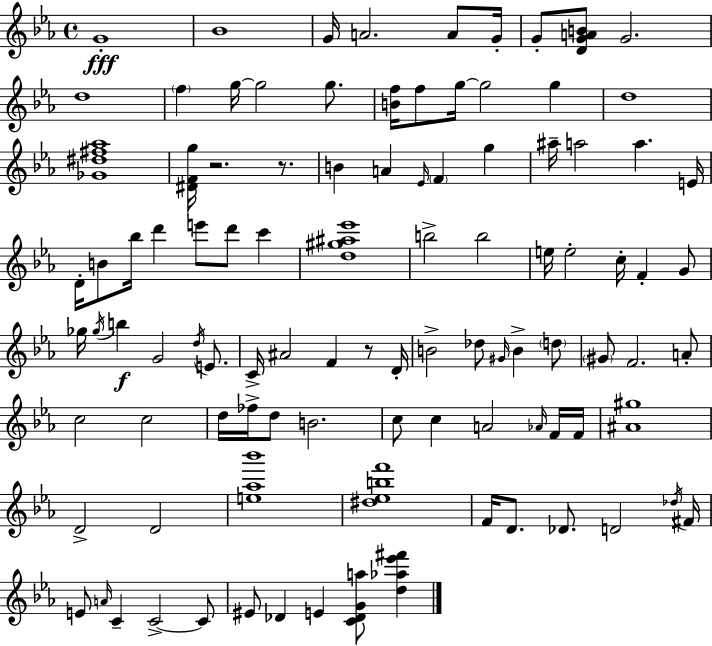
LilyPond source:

{
  \clef treble
  \time 4/4
  \defaultTimeSignature
  \key c \minor
  g'1-.\fff | bes'1 | g'16 a'2. a'8 g'16-. | g'8-. <d' g' a' b'>8 g'2. | \break d''1 | \parenthesize f''4 g''16~ g''2 g''8. | <b' f''>16 f''8 g''16~ g''2 g''4 | d''1 | \break <ges' dis'' fis'' aes''>1 | <dis' f' g''>16 r2. r8. | b'4 a'4 \grace { ees'16 } \parenthesize f'4 g''4 | ais''16-- a''2 a''4. e'16 | \break d'16-. b'8 bes''16 d'''4 e'''8 d'''8 c'''4 | <d'' gis'' ais'' ees'''>1 | b''2-> b''2 | e''16 e''2-. c''16-. f'4-. g'8 | \break ges''16 \acciaccatura { ges''16 } b''4\f g'2 \acciaccatura { d''16 } e'8. | c'16-> ais'2 f'4 r8 d'16-. | b'2-> des''8 \grace { gis'16 } b'4-> \parenthesize d''8 | \parenthesize gis'8 f'2. a'8-. | \break c''2 c''2 | d''16 fes''16-> d''8 b'2. | c''8 c''4 a'2 \grace { aes'16 } f'16 f'16 | <ais' gis''>1 | \break d'2-> d'2 | <e'' aes'' bes'''>1 | <dis'' ees'' b'' f'''>1 | f'16 d'8. des'8. d'2 \acciaccatura { des''16 } fis'16 | \break e'8 \grace { a'16 } c'4-- c'2->~ c'8 | eis'8 des'4 e'4 <c' des' g' a''>8 <d'' aes'' ees''' fis'''>4 | \bar "|."
}